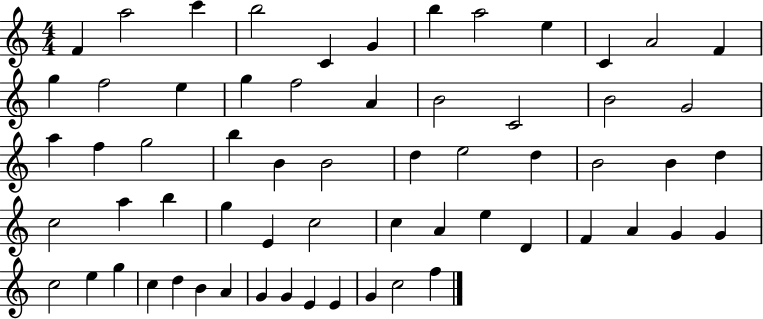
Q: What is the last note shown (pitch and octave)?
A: F5